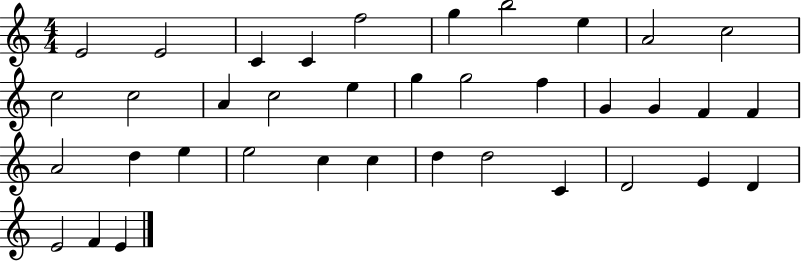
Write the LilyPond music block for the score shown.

{
  \clef treble
  \numericTimeSignature
  \time 4/4
  \key c \major
  e'2 e'2 | c'4 c'4 f''2 | g''4 b''2 e''4 | a'2 c''2 | \break c''2 c''2 | a'4 c''2 e''4 | g''4 g''2 f''4 | g'4 g'4 f'4 f'4 | \break a'2 d''4 e''4 | e''2 c''4 c''4 | d''4 d''2 c'4 | d'2 e'4 d'4 | \break e'2 f'4 e'4 | \bar "|."
}